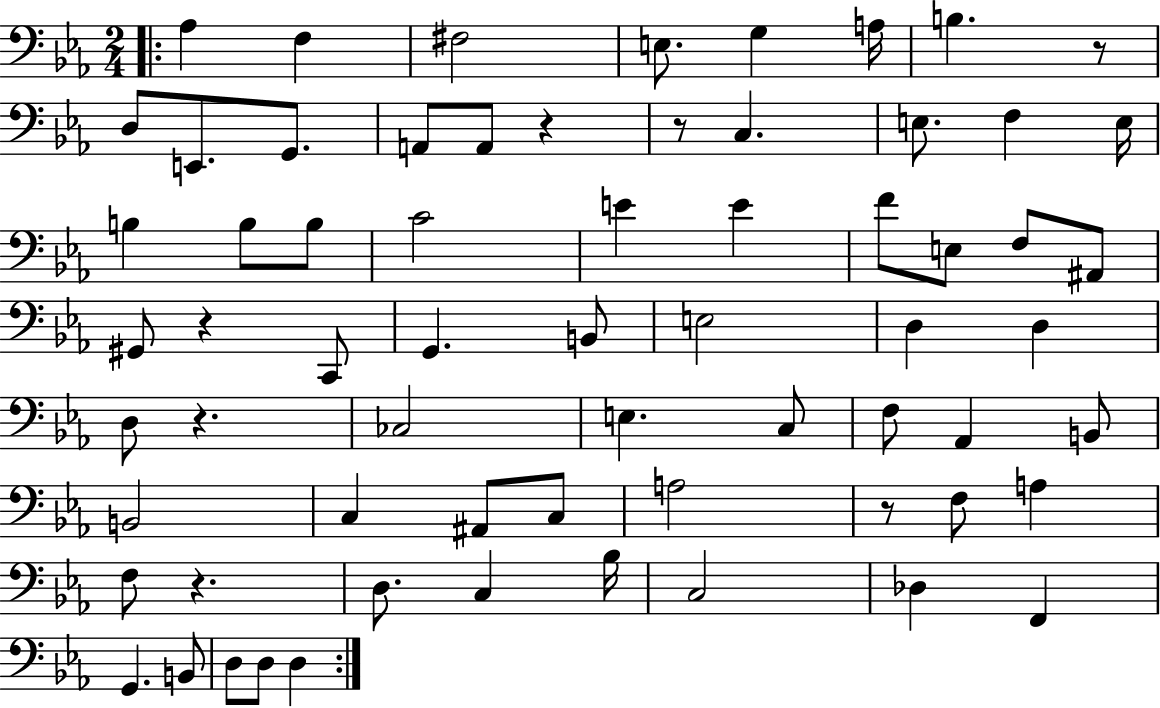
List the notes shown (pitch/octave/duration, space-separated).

Ab3/q F3/q F#3/h E3/e. G3/q A3/s B3/q. R/e D3/e E2/e. G2/e. A2/e A2/e R/q R/e C3/q. E3/e. F3/q E3/s B3/q B3/e B3/e C4/h E4/q E4/q F4/e E3/e F3/e A#2/e G#2/e R/q C2/e G2/q. B2/e E3/h D3/q D3/q D3/e R/q. Cb3/h E3/q. C3/e F3/e Ab2/q B2/e B2/h C3/q A#2/e C3/e A3/h R/e F3/e A3/q F3/e R/q. D3/e. C3/q Bb3/s C3/h Db3/q F2/q G2/q. B2/e D3/e D3/e D3/q